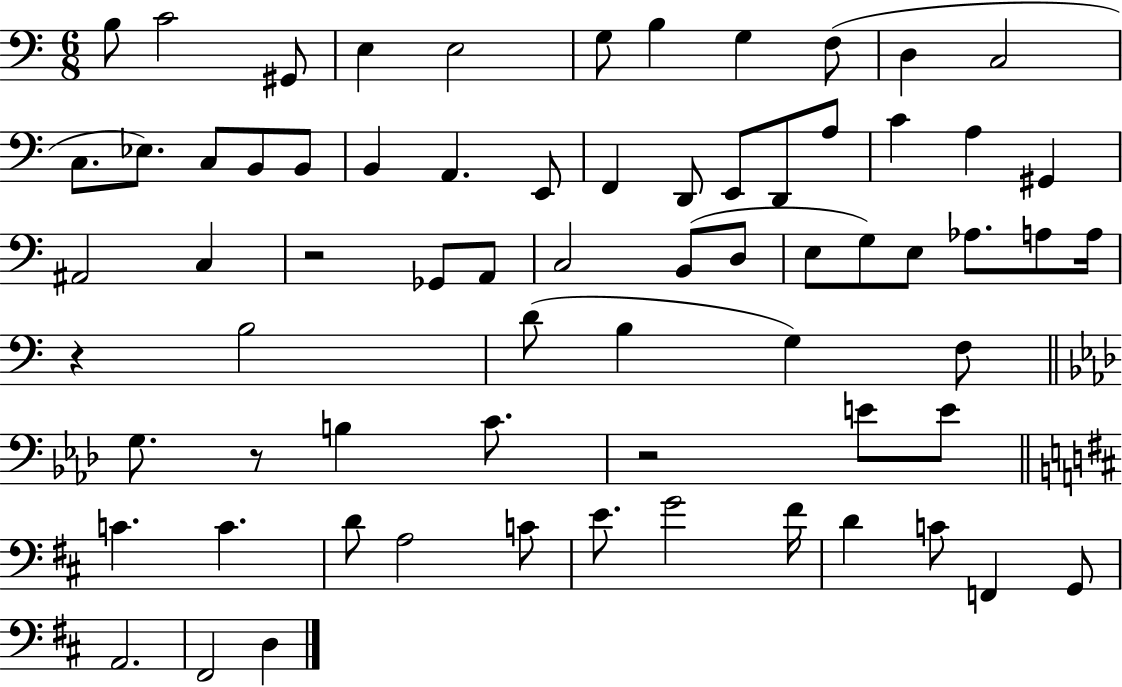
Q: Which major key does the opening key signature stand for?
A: C major